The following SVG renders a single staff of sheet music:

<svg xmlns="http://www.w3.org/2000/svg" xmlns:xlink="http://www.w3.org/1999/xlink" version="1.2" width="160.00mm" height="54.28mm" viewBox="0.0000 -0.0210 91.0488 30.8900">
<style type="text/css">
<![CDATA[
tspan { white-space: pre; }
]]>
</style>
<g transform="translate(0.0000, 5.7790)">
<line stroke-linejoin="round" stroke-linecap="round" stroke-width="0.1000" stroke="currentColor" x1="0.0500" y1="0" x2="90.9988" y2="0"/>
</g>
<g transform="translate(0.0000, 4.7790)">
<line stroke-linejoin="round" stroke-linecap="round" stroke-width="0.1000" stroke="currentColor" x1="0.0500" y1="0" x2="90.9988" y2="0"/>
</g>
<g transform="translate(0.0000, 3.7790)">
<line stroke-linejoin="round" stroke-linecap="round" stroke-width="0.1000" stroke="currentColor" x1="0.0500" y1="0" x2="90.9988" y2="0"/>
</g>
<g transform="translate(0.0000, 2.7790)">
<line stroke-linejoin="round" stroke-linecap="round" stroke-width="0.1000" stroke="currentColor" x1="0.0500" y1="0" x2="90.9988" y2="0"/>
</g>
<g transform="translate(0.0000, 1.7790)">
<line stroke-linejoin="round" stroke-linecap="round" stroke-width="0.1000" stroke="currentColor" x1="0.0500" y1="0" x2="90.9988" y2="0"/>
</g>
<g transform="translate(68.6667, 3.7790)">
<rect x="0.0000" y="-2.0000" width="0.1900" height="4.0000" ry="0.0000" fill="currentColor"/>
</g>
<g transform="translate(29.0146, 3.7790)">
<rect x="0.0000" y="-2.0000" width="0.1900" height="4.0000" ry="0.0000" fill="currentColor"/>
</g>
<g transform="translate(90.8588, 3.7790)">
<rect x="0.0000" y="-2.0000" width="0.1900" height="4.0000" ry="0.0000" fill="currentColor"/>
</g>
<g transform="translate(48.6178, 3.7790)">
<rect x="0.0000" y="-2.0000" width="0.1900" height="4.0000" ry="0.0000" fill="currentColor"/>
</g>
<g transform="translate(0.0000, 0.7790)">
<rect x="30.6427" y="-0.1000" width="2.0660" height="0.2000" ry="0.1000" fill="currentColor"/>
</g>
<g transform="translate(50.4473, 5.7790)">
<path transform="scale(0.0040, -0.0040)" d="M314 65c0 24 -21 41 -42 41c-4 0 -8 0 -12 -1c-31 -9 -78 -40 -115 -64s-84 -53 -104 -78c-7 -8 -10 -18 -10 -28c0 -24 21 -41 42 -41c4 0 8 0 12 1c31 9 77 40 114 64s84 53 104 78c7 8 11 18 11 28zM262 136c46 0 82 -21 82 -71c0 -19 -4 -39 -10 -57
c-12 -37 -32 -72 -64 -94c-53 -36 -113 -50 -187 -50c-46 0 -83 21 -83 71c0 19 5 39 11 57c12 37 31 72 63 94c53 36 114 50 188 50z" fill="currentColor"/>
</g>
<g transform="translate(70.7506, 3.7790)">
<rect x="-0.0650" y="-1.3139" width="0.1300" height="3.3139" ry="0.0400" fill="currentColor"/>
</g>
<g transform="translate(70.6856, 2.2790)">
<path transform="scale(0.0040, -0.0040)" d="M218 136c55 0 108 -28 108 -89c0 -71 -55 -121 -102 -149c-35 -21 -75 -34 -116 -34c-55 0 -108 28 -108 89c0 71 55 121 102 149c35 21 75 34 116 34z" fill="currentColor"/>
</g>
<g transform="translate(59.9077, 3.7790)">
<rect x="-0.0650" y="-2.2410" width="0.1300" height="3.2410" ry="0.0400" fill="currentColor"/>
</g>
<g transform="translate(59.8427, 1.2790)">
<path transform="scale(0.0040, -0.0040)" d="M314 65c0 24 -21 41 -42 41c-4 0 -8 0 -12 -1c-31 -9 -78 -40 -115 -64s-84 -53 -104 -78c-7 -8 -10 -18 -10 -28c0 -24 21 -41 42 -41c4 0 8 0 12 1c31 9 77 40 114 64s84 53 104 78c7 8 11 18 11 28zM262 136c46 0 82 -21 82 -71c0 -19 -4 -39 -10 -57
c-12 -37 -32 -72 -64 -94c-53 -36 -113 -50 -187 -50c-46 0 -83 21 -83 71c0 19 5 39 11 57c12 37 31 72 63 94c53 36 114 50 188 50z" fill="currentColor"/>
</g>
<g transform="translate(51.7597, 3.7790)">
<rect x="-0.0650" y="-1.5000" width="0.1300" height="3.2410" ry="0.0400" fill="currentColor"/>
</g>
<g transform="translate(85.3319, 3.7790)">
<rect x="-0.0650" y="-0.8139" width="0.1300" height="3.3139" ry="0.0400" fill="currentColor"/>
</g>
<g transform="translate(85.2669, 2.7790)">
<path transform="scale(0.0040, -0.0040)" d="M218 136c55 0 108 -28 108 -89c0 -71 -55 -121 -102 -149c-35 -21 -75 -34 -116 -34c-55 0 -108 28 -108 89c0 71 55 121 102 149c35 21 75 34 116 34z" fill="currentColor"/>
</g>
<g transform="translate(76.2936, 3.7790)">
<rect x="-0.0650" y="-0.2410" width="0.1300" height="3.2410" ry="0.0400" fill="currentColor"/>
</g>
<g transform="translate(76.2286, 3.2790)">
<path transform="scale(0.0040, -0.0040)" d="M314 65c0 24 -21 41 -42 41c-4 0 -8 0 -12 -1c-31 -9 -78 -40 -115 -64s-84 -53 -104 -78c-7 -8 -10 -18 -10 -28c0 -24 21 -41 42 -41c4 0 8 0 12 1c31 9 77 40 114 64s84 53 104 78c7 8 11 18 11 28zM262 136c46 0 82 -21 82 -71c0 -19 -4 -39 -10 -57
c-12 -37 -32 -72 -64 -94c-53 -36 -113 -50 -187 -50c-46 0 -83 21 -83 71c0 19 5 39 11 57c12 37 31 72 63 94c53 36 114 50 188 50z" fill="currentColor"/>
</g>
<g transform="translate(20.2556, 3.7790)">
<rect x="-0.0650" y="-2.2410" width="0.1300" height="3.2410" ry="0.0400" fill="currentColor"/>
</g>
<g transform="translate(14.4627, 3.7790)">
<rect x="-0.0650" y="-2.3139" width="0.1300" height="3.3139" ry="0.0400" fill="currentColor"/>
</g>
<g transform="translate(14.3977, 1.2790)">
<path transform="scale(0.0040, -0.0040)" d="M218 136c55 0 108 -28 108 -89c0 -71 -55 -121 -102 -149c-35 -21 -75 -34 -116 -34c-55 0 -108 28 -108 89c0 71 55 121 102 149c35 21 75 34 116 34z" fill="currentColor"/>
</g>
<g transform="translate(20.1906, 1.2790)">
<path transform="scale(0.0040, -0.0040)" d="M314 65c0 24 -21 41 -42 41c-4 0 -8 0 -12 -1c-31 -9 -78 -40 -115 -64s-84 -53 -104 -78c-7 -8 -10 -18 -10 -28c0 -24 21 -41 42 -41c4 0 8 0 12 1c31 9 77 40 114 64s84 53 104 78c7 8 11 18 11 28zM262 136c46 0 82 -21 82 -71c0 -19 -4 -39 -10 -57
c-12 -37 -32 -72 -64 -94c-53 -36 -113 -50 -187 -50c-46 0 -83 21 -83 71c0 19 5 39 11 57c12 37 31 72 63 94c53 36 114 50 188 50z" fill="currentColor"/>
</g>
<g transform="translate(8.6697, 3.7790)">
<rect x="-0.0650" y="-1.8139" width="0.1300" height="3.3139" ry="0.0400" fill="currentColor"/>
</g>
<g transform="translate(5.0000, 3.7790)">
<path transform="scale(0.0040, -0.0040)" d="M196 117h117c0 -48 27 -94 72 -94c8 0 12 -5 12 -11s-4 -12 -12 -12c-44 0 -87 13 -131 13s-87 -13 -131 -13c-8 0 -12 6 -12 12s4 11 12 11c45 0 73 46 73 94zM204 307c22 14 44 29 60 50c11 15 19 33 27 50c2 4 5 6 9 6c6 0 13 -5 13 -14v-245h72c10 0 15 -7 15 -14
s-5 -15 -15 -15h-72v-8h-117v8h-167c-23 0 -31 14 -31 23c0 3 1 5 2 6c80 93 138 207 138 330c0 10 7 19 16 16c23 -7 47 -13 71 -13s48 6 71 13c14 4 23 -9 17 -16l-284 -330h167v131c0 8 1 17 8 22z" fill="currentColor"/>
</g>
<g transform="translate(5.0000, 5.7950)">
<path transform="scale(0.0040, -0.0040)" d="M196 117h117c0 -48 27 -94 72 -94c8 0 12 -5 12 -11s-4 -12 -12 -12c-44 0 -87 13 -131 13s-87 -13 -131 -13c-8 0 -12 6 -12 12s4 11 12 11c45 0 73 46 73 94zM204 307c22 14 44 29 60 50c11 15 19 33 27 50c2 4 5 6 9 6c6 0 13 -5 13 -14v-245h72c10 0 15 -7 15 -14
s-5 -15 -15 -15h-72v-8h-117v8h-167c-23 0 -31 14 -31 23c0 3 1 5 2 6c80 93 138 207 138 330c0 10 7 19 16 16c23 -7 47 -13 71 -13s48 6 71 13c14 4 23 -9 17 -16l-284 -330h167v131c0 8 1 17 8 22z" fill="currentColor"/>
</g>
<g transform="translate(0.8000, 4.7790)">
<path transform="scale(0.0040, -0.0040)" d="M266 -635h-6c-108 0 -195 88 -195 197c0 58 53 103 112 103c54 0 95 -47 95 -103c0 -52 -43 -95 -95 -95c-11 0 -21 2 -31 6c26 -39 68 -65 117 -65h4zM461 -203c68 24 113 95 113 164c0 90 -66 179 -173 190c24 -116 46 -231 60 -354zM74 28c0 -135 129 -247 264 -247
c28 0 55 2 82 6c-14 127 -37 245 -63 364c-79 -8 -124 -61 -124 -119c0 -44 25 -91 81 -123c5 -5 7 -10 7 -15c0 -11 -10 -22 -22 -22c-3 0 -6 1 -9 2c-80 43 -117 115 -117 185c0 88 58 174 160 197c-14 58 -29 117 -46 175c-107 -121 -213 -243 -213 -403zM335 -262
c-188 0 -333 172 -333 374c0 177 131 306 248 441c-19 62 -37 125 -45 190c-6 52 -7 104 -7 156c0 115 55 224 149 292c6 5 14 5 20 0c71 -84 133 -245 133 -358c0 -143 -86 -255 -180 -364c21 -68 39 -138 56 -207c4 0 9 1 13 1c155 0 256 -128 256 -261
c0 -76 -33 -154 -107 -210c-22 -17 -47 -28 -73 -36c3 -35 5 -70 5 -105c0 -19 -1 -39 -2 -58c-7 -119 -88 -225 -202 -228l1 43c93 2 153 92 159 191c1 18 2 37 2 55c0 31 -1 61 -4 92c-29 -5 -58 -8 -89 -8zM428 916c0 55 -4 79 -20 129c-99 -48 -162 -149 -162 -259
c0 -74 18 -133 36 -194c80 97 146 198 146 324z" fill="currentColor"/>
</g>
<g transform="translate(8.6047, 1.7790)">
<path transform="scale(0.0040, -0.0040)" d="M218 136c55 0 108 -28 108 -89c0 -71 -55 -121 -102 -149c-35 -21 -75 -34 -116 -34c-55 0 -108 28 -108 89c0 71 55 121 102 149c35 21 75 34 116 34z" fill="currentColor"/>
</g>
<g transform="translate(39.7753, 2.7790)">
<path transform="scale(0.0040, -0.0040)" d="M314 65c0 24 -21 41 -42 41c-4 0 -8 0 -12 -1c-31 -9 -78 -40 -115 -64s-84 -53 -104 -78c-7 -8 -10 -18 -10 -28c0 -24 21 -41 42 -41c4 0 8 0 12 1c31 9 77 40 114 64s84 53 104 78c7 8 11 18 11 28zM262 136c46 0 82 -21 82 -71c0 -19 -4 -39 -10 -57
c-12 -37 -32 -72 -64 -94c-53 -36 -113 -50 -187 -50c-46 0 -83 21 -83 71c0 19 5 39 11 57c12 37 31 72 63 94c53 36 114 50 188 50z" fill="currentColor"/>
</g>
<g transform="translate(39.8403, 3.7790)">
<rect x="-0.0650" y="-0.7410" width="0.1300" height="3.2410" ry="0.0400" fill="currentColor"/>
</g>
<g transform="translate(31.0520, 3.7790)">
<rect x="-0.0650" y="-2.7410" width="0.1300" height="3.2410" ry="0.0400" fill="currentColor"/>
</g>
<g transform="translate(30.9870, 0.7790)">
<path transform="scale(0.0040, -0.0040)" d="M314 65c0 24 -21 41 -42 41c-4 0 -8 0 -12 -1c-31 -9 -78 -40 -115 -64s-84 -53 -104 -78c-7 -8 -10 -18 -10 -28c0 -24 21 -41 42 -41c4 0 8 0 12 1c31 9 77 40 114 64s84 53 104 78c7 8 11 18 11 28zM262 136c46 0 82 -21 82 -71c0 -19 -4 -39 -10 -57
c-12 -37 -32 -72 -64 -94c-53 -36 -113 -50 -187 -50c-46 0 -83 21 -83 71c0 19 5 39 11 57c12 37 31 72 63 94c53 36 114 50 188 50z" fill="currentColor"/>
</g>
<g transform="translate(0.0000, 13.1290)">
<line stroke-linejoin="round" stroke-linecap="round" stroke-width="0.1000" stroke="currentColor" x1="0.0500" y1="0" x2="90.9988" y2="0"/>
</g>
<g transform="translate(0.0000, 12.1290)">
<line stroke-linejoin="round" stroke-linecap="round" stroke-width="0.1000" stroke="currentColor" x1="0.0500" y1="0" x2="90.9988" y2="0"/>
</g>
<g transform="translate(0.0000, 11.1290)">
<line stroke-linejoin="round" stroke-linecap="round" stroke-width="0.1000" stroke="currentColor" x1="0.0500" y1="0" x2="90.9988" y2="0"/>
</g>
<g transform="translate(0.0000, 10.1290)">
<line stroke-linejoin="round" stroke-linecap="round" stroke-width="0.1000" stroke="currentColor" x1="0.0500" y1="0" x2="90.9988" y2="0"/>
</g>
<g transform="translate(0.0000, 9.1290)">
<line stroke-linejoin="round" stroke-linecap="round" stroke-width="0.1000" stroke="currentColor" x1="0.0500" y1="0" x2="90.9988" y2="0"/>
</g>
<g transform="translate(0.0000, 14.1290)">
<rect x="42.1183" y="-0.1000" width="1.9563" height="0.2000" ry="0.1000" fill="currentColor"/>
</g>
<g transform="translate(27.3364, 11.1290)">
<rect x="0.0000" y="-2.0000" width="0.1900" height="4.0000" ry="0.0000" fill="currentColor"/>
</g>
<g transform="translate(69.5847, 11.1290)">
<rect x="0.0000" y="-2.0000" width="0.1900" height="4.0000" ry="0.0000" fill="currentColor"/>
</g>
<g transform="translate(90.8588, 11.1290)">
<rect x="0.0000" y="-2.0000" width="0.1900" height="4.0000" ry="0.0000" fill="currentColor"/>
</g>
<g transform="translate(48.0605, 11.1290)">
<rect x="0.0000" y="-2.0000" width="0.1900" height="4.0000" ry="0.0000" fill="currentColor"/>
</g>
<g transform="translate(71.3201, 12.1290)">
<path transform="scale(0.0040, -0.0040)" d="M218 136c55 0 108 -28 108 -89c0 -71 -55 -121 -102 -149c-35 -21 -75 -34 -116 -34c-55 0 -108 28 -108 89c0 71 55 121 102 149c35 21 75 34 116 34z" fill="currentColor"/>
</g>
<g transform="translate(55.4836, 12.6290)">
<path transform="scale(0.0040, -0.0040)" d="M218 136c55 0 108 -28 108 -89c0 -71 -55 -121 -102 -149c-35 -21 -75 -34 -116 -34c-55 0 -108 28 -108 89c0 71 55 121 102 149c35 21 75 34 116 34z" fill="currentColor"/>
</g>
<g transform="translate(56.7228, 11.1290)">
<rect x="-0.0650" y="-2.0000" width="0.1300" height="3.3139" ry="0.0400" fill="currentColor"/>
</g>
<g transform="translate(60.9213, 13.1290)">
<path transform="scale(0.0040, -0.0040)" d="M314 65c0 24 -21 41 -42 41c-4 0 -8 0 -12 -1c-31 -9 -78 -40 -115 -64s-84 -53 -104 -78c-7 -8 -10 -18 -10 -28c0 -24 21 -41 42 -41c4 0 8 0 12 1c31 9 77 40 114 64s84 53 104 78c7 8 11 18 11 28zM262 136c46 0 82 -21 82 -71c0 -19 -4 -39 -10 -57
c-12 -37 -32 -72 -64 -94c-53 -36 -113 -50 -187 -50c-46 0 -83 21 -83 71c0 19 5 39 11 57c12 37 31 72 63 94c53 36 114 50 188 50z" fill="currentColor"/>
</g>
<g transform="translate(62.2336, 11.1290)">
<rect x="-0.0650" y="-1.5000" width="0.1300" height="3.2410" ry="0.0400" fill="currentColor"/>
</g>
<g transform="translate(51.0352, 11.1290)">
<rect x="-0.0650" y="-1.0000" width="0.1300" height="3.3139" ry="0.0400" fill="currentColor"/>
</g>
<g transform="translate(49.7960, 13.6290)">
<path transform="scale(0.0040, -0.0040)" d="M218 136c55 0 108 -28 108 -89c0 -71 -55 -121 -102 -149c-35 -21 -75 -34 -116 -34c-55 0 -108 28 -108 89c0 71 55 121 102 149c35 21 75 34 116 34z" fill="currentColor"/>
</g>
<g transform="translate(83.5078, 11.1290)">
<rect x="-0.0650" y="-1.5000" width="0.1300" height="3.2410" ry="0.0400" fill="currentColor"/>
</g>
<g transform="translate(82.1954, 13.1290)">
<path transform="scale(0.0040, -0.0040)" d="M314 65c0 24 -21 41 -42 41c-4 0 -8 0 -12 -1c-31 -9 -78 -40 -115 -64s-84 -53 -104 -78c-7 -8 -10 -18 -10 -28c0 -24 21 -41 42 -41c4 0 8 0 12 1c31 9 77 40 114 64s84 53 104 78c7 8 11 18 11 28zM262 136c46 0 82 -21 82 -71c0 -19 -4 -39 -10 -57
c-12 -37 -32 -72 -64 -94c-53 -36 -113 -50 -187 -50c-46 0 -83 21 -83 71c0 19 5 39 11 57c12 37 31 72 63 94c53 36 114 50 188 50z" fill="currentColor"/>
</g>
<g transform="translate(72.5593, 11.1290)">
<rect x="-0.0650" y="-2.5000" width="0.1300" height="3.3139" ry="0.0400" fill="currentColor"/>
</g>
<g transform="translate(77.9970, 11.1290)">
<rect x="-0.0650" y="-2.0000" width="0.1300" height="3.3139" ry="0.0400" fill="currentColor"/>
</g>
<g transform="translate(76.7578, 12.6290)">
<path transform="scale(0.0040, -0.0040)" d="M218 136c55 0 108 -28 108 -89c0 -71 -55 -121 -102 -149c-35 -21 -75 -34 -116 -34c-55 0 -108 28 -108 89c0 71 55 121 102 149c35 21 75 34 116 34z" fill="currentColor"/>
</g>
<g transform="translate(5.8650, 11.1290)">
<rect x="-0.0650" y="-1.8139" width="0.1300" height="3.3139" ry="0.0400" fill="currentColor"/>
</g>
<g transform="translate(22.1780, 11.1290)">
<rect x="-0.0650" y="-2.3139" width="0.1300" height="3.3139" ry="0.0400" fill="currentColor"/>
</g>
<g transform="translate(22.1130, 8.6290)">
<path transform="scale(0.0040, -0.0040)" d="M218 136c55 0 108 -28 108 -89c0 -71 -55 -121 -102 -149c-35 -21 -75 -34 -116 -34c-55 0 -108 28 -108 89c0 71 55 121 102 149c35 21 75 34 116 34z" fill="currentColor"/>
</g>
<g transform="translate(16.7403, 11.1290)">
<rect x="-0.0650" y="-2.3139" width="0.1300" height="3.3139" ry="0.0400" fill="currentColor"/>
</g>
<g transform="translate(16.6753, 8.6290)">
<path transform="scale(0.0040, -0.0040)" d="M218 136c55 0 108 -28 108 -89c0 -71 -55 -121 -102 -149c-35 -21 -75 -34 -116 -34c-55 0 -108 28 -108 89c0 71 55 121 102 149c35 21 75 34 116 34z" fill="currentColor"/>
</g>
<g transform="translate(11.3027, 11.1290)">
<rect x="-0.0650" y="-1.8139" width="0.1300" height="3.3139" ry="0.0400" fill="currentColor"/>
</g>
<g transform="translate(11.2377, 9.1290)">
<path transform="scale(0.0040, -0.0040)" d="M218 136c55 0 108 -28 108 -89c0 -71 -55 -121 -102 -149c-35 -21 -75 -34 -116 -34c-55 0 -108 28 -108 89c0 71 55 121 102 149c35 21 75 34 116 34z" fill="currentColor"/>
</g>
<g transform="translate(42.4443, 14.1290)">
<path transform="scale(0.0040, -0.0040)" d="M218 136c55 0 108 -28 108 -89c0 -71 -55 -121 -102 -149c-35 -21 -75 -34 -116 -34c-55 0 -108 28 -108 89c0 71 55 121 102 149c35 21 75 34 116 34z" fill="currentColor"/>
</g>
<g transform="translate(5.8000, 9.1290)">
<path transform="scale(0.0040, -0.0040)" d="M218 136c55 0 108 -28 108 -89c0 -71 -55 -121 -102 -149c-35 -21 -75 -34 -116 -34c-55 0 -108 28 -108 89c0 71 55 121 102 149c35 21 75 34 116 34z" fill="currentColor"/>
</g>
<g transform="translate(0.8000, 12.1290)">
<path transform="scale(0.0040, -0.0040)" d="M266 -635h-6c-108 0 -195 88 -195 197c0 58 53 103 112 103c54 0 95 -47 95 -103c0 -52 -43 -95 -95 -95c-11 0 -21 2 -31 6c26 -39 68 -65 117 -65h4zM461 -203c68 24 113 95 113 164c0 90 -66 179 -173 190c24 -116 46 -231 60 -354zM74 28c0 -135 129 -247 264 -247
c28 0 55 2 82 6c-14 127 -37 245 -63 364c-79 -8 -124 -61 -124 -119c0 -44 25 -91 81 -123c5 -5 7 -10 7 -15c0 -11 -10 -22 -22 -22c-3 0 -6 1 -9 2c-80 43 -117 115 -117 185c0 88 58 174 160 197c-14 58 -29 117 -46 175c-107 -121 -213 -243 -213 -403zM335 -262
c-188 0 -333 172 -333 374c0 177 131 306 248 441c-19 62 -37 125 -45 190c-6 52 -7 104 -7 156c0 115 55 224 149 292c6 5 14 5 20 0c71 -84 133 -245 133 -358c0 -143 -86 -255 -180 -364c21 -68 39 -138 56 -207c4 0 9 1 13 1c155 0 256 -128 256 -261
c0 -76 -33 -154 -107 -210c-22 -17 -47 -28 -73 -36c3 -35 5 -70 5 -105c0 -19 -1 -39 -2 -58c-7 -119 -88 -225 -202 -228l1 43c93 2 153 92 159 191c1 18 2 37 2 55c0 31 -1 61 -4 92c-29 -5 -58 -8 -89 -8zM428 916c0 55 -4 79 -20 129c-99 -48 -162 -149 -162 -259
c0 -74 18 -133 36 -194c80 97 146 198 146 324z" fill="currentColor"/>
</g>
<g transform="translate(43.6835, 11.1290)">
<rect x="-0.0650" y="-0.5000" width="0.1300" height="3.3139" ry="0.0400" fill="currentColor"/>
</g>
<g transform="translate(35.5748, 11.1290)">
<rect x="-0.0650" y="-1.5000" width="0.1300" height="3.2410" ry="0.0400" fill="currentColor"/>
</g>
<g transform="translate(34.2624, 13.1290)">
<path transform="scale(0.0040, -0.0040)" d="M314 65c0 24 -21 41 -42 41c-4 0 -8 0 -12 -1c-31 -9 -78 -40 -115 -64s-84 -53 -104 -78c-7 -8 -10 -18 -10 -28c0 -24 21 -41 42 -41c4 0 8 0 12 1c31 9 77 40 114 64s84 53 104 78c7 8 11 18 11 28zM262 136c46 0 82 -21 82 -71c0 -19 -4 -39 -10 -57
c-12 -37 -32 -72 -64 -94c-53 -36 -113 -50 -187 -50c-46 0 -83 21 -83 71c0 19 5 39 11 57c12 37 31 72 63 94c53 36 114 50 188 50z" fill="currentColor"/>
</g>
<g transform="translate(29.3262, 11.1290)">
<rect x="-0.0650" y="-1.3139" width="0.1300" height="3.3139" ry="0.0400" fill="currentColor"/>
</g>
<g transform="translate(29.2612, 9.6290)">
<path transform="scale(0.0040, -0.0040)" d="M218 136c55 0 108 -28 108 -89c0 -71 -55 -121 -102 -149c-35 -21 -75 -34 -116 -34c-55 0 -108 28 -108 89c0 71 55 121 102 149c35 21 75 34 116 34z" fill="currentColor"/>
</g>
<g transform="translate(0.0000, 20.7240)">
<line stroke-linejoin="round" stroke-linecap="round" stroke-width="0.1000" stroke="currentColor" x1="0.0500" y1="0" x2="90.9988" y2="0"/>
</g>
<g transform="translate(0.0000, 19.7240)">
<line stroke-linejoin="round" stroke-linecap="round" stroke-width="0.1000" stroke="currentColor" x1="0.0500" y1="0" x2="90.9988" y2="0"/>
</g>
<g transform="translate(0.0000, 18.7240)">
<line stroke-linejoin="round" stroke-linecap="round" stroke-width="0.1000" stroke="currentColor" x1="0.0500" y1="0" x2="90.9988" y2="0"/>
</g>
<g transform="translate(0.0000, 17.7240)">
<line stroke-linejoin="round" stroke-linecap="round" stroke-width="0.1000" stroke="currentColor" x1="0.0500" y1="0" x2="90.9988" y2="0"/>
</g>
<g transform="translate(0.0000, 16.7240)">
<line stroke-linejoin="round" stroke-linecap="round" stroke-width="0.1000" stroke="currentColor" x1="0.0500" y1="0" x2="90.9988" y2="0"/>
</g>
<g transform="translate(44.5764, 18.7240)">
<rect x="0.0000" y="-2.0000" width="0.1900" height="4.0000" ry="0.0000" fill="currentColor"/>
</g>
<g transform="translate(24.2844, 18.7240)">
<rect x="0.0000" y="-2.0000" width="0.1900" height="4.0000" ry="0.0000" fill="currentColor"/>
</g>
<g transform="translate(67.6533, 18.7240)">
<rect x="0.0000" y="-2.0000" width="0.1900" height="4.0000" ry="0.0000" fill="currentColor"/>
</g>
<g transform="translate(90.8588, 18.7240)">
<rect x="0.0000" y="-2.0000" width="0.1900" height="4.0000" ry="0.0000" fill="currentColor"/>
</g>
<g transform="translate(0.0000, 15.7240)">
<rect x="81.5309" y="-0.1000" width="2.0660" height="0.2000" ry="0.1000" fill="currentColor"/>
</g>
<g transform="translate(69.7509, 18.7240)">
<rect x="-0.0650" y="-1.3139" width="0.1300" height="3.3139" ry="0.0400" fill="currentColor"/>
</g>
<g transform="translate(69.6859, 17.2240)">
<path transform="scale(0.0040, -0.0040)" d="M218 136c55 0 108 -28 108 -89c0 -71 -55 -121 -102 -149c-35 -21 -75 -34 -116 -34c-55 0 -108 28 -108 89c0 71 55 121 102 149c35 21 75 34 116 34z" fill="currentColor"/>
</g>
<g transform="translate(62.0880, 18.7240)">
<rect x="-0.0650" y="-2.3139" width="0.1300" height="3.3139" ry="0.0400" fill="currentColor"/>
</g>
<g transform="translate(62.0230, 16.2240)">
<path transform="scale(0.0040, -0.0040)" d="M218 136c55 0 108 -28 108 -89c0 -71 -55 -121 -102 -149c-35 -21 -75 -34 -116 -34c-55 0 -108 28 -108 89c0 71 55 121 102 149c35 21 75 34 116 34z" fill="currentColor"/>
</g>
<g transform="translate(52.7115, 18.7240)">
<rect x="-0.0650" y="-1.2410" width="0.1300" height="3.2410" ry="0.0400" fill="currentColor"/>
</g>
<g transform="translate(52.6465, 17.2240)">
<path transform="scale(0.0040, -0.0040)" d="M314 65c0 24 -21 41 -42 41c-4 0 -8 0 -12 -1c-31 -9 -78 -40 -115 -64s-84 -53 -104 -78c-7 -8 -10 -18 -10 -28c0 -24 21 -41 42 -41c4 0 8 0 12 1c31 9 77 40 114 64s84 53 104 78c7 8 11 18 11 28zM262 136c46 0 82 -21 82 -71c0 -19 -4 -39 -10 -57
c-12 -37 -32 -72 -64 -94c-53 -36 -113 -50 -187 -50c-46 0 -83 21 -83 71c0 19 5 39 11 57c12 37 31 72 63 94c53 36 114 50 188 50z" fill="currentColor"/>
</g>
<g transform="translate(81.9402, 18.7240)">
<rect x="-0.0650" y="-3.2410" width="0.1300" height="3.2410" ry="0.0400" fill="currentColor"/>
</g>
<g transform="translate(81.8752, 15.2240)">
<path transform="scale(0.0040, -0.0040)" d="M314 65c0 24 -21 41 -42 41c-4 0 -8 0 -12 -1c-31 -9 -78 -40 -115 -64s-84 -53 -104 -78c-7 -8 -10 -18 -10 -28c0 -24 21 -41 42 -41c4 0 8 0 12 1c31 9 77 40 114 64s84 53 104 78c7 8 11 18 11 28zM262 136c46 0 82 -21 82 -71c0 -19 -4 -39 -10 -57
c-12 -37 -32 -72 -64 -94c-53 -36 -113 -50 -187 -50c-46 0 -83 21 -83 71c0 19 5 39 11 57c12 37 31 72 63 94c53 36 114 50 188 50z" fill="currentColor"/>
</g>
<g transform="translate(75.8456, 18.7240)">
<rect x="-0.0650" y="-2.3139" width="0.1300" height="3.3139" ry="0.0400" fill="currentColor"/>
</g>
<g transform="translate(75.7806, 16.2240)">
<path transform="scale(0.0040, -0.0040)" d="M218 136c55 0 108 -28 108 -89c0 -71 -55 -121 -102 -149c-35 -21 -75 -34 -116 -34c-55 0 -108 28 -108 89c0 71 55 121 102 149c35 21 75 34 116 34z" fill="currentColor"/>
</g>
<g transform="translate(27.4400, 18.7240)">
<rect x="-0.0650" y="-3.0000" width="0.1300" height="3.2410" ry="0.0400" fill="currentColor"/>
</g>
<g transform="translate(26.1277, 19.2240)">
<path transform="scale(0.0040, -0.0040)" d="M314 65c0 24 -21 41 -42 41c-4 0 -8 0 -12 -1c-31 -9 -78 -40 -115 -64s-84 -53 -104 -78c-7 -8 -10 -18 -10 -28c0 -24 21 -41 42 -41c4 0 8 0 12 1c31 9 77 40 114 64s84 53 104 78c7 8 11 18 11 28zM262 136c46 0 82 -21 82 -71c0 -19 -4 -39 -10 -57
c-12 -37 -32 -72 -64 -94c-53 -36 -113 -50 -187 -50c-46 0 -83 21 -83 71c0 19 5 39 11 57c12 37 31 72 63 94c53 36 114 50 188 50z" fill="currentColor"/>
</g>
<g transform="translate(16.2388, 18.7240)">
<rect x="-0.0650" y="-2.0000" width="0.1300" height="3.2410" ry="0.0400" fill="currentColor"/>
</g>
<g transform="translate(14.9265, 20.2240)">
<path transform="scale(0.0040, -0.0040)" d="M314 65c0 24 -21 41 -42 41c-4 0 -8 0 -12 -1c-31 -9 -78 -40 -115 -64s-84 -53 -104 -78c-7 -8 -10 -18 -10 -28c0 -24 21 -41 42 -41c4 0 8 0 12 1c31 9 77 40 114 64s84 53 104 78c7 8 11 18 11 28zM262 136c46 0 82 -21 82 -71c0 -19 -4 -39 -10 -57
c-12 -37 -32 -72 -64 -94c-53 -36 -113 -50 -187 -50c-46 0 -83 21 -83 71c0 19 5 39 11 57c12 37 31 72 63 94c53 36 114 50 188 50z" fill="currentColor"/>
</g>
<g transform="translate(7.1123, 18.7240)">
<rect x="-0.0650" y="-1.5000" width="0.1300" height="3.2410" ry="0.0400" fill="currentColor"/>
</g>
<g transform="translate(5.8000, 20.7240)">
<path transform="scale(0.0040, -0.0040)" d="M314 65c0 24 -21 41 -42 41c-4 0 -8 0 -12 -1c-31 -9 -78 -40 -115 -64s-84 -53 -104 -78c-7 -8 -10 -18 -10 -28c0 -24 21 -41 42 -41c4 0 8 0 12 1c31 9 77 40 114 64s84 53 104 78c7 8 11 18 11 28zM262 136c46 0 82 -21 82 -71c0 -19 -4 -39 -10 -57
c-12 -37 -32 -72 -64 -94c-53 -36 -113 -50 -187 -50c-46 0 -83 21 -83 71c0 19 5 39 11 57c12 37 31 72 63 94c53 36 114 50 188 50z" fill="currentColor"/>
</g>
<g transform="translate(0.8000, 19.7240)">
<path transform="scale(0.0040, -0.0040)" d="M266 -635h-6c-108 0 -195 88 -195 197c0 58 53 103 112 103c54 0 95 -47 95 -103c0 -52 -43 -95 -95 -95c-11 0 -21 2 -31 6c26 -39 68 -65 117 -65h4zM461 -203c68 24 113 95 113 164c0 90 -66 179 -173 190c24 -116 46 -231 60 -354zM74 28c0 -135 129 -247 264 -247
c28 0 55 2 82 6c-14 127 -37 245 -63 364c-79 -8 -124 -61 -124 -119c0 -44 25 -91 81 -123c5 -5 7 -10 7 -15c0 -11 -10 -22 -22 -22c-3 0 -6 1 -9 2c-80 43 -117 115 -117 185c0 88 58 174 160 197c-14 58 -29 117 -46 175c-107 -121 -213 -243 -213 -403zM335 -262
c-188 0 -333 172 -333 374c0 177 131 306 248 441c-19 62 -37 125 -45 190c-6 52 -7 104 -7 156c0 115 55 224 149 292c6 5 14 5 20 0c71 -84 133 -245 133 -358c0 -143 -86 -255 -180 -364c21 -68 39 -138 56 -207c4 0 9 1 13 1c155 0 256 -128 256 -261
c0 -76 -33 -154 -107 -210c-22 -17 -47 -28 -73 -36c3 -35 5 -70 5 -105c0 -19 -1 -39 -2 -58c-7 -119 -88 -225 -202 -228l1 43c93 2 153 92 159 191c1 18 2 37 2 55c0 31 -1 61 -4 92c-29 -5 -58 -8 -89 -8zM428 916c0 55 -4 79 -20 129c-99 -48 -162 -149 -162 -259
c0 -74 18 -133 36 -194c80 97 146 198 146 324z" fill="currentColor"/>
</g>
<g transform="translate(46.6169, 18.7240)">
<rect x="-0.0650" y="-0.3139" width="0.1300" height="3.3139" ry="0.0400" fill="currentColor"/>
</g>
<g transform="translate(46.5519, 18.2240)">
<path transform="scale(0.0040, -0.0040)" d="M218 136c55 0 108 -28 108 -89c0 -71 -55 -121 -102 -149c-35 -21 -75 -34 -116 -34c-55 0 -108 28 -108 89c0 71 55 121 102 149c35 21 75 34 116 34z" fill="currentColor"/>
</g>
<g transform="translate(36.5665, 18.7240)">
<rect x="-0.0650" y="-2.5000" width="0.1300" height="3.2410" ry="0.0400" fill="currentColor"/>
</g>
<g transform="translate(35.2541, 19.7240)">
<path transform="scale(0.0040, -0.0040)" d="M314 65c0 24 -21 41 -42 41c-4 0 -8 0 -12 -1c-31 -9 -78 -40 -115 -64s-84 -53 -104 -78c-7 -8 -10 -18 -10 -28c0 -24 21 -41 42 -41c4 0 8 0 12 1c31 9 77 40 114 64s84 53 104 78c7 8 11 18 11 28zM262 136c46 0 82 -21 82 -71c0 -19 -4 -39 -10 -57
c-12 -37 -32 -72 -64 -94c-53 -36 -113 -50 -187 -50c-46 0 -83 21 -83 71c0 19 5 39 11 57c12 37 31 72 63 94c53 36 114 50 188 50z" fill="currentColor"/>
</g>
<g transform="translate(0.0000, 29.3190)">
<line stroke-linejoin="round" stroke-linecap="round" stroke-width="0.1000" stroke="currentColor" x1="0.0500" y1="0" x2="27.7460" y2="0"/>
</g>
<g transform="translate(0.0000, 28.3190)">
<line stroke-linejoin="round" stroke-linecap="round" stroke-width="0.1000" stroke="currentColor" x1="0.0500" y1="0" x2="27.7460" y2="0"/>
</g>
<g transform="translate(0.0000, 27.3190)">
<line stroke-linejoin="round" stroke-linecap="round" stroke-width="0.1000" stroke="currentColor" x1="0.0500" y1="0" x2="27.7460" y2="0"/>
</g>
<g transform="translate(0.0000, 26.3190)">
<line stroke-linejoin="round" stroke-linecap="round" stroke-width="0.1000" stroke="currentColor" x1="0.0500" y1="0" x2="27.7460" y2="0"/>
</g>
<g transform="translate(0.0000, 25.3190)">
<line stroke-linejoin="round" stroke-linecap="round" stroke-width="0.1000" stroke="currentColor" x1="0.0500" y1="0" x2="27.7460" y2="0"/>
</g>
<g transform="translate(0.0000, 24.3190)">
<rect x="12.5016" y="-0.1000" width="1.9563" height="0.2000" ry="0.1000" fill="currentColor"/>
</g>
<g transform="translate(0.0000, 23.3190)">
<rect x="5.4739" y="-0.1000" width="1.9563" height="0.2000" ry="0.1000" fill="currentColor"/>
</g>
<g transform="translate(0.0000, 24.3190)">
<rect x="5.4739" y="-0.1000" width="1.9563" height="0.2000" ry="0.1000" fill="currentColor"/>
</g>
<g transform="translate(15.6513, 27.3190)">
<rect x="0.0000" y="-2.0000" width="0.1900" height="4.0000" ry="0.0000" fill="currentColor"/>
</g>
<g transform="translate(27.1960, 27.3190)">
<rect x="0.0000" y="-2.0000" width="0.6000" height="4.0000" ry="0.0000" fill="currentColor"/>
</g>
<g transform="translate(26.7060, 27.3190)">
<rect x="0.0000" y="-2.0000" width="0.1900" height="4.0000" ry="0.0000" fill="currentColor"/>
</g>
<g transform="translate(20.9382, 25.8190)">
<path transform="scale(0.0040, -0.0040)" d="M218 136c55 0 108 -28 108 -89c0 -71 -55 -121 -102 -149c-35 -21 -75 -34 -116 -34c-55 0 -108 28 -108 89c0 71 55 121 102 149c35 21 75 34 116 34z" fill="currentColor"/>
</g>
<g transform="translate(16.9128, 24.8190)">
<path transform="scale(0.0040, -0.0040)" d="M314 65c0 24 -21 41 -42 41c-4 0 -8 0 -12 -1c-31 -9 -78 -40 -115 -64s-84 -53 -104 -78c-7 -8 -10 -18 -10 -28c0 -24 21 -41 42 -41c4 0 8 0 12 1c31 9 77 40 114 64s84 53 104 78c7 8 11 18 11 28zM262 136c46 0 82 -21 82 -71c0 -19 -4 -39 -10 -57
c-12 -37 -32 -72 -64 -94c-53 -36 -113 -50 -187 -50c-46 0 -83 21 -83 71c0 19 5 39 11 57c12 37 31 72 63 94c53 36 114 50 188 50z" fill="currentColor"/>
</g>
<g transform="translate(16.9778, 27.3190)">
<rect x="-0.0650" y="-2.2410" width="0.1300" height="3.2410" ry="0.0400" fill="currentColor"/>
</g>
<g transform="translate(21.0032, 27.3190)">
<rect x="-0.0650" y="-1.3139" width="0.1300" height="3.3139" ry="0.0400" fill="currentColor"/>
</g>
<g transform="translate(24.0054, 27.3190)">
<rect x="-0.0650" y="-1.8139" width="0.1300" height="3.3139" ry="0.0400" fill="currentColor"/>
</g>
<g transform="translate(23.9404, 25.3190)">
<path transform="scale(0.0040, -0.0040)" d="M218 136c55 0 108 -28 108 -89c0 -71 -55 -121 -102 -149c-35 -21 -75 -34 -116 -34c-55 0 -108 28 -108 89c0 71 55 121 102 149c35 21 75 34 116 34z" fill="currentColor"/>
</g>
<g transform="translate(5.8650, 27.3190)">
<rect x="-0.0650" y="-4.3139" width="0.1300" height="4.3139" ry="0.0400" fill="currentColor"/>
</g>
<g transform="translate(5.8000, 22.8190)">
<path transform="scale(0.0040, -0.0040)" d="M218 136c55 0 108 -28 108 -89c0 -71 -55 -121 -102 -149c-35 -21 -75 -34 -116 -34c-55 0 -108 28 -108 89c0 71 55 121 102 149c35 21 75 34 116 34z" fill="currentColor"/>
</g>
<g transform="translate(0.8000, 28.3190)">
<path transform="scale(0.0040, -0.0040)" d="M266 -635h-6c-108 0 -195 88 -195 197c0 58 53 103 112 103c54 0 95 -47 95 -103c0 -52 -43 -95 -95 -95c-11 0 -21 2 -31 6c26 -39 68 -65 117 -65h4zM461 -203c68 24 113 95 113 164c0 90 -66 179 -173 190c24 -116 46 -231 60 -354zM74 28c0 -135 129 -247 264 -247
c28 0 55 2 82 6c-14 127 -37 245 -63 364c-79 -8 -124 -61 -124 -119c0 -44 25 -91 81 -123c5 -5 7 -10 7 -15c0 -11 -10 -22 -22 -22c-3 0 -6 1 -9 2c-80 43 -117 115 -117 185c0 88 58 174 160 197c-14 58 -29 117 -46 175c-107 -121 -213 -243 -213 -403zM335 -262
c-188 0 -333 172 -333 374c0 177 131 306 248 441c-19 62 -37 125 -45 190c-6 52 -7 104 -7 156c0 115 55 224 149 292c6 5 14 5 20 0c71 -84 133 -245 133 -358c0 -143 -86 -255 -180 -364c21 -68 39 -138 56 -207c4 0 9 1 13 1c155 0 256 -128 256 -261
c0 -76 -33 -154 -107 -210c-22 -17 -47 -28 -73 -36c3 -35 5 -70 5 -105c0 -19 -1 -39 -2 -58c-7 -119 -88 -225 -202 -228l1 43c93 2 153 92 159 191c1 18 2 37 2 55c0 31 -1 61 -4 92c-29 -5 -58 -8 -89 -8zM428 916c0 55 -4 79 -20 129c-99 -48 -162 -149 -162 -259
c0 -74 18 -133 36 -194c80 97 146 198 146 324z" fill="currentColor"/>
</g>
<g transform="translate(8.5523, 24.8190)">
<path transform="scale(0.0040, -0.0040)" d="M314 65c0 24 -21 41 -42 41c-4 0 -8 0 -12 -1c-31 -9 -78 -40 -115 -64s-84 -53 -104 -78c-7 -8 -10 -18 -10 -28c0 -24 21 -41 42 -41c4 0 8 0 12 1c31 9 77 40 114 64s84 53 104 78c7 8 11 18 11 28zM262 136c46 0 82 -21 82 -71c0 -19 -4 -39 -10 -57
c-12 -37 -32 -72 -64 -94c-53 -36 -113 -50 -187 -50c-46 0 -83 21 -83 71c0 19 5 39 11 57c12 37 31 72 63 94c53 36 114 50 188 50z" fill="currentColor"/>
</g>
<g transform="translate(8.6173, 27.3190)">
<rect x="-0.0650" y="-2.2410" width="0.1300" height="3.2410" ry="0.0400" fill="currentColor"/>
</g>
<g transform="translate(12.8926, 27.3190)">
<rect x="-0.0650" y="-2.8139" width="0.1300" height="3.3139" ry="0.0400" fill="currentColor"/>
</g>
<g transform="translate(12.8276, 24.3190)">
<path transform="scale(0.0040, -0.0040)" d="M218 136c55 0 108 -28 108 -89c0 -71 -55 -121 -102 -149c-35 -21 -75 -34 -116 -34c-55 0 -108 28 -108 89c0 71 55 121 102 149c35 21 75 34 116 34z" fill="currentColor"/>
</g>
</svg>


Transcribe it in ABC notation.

X:1
T:
M:4/4
L:1/8
K:C
f2 g2 g4 | a4 d4 | E4 g4 | e2 c4 d2 |
f2 f2 g2 g2 | e2 E4 C2 | D2 F2 E4 | G2 F2 E4 |
E4 F4 | A4 G4 | c2 e4 g2 | e2 g2 b4 |
d'2 g4 a2 | g4 e2 f2 |]